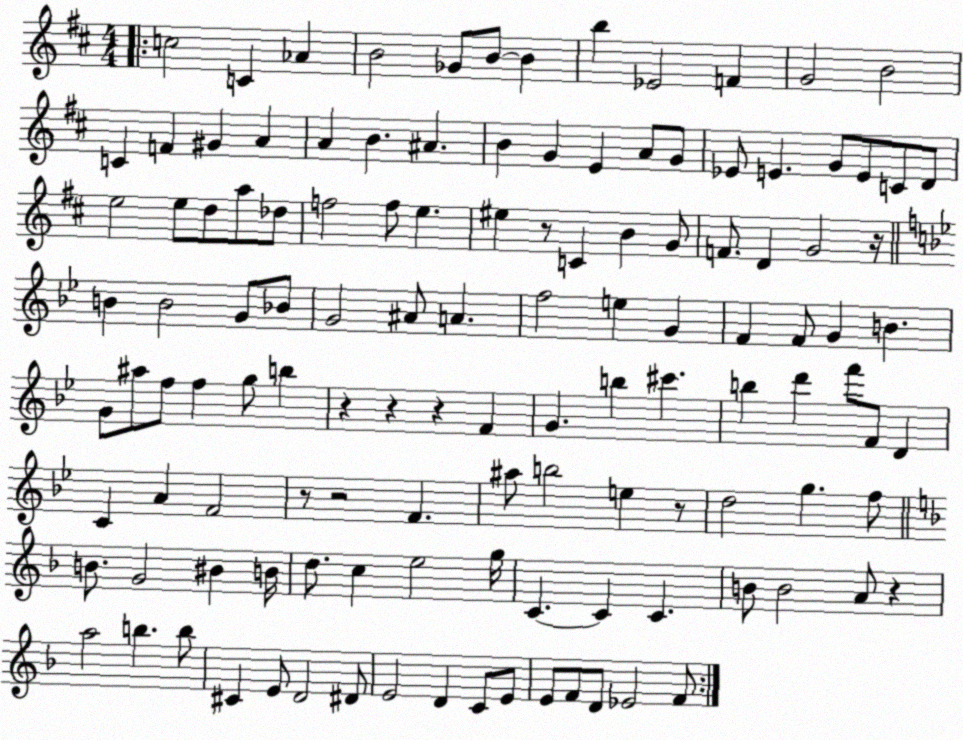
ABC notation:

X:1
T:
M:4/4
L:1/8
K:D
|: =c4 =C2 _A2 | B4 _G B- B2 | b2 _E4 =F2 | G4 B4 |
=C2 =F2 ^G2 A2 | A2 B3 ^A3 | B2 G2 E2 A G | _E =E3 G =E =C D |
e4 e d a _d | =f4 =f e3 | ^e2 z =C2 B2 G | =F3/2 D2 G4 z/2 ||
K:Gm
=B2 =B4 G _B | G4 ^A =A3 | f4 =e2 G2 | F2 F G2 =B3 |
G ^a f f2 g =b2 | z2 z2 z2 F2 | G3 =b2 ^c'3 | =b2 d'2 f' F D2 |
C2 A2 F4 | z z4 F3 | ^a =b4 =e2 z | d4 g3 f ||
K:F
=B3/2 G4 ^B2 =B/2 | d3/2 c2 e4 g/2 | C3- C2 C3 | =B =B4 A z2 |
a4 =b3 =b | ^C2 E D4 ^D | E4 D2 C E | E F D _E4 F :|